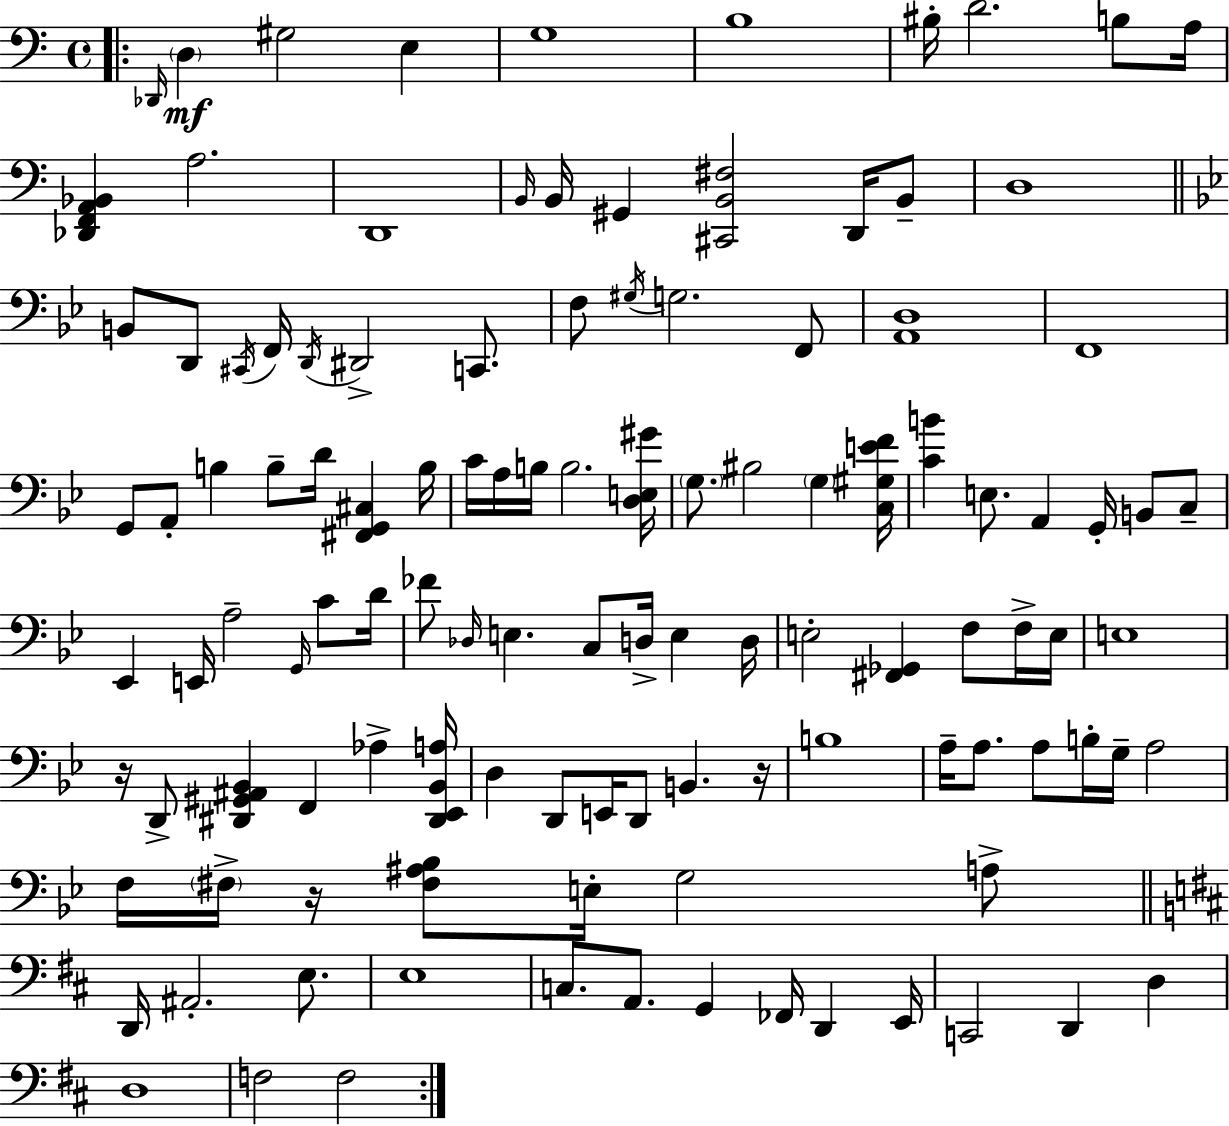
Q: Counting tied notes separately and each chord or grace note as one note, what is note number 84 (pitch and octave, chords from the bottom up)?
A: B2